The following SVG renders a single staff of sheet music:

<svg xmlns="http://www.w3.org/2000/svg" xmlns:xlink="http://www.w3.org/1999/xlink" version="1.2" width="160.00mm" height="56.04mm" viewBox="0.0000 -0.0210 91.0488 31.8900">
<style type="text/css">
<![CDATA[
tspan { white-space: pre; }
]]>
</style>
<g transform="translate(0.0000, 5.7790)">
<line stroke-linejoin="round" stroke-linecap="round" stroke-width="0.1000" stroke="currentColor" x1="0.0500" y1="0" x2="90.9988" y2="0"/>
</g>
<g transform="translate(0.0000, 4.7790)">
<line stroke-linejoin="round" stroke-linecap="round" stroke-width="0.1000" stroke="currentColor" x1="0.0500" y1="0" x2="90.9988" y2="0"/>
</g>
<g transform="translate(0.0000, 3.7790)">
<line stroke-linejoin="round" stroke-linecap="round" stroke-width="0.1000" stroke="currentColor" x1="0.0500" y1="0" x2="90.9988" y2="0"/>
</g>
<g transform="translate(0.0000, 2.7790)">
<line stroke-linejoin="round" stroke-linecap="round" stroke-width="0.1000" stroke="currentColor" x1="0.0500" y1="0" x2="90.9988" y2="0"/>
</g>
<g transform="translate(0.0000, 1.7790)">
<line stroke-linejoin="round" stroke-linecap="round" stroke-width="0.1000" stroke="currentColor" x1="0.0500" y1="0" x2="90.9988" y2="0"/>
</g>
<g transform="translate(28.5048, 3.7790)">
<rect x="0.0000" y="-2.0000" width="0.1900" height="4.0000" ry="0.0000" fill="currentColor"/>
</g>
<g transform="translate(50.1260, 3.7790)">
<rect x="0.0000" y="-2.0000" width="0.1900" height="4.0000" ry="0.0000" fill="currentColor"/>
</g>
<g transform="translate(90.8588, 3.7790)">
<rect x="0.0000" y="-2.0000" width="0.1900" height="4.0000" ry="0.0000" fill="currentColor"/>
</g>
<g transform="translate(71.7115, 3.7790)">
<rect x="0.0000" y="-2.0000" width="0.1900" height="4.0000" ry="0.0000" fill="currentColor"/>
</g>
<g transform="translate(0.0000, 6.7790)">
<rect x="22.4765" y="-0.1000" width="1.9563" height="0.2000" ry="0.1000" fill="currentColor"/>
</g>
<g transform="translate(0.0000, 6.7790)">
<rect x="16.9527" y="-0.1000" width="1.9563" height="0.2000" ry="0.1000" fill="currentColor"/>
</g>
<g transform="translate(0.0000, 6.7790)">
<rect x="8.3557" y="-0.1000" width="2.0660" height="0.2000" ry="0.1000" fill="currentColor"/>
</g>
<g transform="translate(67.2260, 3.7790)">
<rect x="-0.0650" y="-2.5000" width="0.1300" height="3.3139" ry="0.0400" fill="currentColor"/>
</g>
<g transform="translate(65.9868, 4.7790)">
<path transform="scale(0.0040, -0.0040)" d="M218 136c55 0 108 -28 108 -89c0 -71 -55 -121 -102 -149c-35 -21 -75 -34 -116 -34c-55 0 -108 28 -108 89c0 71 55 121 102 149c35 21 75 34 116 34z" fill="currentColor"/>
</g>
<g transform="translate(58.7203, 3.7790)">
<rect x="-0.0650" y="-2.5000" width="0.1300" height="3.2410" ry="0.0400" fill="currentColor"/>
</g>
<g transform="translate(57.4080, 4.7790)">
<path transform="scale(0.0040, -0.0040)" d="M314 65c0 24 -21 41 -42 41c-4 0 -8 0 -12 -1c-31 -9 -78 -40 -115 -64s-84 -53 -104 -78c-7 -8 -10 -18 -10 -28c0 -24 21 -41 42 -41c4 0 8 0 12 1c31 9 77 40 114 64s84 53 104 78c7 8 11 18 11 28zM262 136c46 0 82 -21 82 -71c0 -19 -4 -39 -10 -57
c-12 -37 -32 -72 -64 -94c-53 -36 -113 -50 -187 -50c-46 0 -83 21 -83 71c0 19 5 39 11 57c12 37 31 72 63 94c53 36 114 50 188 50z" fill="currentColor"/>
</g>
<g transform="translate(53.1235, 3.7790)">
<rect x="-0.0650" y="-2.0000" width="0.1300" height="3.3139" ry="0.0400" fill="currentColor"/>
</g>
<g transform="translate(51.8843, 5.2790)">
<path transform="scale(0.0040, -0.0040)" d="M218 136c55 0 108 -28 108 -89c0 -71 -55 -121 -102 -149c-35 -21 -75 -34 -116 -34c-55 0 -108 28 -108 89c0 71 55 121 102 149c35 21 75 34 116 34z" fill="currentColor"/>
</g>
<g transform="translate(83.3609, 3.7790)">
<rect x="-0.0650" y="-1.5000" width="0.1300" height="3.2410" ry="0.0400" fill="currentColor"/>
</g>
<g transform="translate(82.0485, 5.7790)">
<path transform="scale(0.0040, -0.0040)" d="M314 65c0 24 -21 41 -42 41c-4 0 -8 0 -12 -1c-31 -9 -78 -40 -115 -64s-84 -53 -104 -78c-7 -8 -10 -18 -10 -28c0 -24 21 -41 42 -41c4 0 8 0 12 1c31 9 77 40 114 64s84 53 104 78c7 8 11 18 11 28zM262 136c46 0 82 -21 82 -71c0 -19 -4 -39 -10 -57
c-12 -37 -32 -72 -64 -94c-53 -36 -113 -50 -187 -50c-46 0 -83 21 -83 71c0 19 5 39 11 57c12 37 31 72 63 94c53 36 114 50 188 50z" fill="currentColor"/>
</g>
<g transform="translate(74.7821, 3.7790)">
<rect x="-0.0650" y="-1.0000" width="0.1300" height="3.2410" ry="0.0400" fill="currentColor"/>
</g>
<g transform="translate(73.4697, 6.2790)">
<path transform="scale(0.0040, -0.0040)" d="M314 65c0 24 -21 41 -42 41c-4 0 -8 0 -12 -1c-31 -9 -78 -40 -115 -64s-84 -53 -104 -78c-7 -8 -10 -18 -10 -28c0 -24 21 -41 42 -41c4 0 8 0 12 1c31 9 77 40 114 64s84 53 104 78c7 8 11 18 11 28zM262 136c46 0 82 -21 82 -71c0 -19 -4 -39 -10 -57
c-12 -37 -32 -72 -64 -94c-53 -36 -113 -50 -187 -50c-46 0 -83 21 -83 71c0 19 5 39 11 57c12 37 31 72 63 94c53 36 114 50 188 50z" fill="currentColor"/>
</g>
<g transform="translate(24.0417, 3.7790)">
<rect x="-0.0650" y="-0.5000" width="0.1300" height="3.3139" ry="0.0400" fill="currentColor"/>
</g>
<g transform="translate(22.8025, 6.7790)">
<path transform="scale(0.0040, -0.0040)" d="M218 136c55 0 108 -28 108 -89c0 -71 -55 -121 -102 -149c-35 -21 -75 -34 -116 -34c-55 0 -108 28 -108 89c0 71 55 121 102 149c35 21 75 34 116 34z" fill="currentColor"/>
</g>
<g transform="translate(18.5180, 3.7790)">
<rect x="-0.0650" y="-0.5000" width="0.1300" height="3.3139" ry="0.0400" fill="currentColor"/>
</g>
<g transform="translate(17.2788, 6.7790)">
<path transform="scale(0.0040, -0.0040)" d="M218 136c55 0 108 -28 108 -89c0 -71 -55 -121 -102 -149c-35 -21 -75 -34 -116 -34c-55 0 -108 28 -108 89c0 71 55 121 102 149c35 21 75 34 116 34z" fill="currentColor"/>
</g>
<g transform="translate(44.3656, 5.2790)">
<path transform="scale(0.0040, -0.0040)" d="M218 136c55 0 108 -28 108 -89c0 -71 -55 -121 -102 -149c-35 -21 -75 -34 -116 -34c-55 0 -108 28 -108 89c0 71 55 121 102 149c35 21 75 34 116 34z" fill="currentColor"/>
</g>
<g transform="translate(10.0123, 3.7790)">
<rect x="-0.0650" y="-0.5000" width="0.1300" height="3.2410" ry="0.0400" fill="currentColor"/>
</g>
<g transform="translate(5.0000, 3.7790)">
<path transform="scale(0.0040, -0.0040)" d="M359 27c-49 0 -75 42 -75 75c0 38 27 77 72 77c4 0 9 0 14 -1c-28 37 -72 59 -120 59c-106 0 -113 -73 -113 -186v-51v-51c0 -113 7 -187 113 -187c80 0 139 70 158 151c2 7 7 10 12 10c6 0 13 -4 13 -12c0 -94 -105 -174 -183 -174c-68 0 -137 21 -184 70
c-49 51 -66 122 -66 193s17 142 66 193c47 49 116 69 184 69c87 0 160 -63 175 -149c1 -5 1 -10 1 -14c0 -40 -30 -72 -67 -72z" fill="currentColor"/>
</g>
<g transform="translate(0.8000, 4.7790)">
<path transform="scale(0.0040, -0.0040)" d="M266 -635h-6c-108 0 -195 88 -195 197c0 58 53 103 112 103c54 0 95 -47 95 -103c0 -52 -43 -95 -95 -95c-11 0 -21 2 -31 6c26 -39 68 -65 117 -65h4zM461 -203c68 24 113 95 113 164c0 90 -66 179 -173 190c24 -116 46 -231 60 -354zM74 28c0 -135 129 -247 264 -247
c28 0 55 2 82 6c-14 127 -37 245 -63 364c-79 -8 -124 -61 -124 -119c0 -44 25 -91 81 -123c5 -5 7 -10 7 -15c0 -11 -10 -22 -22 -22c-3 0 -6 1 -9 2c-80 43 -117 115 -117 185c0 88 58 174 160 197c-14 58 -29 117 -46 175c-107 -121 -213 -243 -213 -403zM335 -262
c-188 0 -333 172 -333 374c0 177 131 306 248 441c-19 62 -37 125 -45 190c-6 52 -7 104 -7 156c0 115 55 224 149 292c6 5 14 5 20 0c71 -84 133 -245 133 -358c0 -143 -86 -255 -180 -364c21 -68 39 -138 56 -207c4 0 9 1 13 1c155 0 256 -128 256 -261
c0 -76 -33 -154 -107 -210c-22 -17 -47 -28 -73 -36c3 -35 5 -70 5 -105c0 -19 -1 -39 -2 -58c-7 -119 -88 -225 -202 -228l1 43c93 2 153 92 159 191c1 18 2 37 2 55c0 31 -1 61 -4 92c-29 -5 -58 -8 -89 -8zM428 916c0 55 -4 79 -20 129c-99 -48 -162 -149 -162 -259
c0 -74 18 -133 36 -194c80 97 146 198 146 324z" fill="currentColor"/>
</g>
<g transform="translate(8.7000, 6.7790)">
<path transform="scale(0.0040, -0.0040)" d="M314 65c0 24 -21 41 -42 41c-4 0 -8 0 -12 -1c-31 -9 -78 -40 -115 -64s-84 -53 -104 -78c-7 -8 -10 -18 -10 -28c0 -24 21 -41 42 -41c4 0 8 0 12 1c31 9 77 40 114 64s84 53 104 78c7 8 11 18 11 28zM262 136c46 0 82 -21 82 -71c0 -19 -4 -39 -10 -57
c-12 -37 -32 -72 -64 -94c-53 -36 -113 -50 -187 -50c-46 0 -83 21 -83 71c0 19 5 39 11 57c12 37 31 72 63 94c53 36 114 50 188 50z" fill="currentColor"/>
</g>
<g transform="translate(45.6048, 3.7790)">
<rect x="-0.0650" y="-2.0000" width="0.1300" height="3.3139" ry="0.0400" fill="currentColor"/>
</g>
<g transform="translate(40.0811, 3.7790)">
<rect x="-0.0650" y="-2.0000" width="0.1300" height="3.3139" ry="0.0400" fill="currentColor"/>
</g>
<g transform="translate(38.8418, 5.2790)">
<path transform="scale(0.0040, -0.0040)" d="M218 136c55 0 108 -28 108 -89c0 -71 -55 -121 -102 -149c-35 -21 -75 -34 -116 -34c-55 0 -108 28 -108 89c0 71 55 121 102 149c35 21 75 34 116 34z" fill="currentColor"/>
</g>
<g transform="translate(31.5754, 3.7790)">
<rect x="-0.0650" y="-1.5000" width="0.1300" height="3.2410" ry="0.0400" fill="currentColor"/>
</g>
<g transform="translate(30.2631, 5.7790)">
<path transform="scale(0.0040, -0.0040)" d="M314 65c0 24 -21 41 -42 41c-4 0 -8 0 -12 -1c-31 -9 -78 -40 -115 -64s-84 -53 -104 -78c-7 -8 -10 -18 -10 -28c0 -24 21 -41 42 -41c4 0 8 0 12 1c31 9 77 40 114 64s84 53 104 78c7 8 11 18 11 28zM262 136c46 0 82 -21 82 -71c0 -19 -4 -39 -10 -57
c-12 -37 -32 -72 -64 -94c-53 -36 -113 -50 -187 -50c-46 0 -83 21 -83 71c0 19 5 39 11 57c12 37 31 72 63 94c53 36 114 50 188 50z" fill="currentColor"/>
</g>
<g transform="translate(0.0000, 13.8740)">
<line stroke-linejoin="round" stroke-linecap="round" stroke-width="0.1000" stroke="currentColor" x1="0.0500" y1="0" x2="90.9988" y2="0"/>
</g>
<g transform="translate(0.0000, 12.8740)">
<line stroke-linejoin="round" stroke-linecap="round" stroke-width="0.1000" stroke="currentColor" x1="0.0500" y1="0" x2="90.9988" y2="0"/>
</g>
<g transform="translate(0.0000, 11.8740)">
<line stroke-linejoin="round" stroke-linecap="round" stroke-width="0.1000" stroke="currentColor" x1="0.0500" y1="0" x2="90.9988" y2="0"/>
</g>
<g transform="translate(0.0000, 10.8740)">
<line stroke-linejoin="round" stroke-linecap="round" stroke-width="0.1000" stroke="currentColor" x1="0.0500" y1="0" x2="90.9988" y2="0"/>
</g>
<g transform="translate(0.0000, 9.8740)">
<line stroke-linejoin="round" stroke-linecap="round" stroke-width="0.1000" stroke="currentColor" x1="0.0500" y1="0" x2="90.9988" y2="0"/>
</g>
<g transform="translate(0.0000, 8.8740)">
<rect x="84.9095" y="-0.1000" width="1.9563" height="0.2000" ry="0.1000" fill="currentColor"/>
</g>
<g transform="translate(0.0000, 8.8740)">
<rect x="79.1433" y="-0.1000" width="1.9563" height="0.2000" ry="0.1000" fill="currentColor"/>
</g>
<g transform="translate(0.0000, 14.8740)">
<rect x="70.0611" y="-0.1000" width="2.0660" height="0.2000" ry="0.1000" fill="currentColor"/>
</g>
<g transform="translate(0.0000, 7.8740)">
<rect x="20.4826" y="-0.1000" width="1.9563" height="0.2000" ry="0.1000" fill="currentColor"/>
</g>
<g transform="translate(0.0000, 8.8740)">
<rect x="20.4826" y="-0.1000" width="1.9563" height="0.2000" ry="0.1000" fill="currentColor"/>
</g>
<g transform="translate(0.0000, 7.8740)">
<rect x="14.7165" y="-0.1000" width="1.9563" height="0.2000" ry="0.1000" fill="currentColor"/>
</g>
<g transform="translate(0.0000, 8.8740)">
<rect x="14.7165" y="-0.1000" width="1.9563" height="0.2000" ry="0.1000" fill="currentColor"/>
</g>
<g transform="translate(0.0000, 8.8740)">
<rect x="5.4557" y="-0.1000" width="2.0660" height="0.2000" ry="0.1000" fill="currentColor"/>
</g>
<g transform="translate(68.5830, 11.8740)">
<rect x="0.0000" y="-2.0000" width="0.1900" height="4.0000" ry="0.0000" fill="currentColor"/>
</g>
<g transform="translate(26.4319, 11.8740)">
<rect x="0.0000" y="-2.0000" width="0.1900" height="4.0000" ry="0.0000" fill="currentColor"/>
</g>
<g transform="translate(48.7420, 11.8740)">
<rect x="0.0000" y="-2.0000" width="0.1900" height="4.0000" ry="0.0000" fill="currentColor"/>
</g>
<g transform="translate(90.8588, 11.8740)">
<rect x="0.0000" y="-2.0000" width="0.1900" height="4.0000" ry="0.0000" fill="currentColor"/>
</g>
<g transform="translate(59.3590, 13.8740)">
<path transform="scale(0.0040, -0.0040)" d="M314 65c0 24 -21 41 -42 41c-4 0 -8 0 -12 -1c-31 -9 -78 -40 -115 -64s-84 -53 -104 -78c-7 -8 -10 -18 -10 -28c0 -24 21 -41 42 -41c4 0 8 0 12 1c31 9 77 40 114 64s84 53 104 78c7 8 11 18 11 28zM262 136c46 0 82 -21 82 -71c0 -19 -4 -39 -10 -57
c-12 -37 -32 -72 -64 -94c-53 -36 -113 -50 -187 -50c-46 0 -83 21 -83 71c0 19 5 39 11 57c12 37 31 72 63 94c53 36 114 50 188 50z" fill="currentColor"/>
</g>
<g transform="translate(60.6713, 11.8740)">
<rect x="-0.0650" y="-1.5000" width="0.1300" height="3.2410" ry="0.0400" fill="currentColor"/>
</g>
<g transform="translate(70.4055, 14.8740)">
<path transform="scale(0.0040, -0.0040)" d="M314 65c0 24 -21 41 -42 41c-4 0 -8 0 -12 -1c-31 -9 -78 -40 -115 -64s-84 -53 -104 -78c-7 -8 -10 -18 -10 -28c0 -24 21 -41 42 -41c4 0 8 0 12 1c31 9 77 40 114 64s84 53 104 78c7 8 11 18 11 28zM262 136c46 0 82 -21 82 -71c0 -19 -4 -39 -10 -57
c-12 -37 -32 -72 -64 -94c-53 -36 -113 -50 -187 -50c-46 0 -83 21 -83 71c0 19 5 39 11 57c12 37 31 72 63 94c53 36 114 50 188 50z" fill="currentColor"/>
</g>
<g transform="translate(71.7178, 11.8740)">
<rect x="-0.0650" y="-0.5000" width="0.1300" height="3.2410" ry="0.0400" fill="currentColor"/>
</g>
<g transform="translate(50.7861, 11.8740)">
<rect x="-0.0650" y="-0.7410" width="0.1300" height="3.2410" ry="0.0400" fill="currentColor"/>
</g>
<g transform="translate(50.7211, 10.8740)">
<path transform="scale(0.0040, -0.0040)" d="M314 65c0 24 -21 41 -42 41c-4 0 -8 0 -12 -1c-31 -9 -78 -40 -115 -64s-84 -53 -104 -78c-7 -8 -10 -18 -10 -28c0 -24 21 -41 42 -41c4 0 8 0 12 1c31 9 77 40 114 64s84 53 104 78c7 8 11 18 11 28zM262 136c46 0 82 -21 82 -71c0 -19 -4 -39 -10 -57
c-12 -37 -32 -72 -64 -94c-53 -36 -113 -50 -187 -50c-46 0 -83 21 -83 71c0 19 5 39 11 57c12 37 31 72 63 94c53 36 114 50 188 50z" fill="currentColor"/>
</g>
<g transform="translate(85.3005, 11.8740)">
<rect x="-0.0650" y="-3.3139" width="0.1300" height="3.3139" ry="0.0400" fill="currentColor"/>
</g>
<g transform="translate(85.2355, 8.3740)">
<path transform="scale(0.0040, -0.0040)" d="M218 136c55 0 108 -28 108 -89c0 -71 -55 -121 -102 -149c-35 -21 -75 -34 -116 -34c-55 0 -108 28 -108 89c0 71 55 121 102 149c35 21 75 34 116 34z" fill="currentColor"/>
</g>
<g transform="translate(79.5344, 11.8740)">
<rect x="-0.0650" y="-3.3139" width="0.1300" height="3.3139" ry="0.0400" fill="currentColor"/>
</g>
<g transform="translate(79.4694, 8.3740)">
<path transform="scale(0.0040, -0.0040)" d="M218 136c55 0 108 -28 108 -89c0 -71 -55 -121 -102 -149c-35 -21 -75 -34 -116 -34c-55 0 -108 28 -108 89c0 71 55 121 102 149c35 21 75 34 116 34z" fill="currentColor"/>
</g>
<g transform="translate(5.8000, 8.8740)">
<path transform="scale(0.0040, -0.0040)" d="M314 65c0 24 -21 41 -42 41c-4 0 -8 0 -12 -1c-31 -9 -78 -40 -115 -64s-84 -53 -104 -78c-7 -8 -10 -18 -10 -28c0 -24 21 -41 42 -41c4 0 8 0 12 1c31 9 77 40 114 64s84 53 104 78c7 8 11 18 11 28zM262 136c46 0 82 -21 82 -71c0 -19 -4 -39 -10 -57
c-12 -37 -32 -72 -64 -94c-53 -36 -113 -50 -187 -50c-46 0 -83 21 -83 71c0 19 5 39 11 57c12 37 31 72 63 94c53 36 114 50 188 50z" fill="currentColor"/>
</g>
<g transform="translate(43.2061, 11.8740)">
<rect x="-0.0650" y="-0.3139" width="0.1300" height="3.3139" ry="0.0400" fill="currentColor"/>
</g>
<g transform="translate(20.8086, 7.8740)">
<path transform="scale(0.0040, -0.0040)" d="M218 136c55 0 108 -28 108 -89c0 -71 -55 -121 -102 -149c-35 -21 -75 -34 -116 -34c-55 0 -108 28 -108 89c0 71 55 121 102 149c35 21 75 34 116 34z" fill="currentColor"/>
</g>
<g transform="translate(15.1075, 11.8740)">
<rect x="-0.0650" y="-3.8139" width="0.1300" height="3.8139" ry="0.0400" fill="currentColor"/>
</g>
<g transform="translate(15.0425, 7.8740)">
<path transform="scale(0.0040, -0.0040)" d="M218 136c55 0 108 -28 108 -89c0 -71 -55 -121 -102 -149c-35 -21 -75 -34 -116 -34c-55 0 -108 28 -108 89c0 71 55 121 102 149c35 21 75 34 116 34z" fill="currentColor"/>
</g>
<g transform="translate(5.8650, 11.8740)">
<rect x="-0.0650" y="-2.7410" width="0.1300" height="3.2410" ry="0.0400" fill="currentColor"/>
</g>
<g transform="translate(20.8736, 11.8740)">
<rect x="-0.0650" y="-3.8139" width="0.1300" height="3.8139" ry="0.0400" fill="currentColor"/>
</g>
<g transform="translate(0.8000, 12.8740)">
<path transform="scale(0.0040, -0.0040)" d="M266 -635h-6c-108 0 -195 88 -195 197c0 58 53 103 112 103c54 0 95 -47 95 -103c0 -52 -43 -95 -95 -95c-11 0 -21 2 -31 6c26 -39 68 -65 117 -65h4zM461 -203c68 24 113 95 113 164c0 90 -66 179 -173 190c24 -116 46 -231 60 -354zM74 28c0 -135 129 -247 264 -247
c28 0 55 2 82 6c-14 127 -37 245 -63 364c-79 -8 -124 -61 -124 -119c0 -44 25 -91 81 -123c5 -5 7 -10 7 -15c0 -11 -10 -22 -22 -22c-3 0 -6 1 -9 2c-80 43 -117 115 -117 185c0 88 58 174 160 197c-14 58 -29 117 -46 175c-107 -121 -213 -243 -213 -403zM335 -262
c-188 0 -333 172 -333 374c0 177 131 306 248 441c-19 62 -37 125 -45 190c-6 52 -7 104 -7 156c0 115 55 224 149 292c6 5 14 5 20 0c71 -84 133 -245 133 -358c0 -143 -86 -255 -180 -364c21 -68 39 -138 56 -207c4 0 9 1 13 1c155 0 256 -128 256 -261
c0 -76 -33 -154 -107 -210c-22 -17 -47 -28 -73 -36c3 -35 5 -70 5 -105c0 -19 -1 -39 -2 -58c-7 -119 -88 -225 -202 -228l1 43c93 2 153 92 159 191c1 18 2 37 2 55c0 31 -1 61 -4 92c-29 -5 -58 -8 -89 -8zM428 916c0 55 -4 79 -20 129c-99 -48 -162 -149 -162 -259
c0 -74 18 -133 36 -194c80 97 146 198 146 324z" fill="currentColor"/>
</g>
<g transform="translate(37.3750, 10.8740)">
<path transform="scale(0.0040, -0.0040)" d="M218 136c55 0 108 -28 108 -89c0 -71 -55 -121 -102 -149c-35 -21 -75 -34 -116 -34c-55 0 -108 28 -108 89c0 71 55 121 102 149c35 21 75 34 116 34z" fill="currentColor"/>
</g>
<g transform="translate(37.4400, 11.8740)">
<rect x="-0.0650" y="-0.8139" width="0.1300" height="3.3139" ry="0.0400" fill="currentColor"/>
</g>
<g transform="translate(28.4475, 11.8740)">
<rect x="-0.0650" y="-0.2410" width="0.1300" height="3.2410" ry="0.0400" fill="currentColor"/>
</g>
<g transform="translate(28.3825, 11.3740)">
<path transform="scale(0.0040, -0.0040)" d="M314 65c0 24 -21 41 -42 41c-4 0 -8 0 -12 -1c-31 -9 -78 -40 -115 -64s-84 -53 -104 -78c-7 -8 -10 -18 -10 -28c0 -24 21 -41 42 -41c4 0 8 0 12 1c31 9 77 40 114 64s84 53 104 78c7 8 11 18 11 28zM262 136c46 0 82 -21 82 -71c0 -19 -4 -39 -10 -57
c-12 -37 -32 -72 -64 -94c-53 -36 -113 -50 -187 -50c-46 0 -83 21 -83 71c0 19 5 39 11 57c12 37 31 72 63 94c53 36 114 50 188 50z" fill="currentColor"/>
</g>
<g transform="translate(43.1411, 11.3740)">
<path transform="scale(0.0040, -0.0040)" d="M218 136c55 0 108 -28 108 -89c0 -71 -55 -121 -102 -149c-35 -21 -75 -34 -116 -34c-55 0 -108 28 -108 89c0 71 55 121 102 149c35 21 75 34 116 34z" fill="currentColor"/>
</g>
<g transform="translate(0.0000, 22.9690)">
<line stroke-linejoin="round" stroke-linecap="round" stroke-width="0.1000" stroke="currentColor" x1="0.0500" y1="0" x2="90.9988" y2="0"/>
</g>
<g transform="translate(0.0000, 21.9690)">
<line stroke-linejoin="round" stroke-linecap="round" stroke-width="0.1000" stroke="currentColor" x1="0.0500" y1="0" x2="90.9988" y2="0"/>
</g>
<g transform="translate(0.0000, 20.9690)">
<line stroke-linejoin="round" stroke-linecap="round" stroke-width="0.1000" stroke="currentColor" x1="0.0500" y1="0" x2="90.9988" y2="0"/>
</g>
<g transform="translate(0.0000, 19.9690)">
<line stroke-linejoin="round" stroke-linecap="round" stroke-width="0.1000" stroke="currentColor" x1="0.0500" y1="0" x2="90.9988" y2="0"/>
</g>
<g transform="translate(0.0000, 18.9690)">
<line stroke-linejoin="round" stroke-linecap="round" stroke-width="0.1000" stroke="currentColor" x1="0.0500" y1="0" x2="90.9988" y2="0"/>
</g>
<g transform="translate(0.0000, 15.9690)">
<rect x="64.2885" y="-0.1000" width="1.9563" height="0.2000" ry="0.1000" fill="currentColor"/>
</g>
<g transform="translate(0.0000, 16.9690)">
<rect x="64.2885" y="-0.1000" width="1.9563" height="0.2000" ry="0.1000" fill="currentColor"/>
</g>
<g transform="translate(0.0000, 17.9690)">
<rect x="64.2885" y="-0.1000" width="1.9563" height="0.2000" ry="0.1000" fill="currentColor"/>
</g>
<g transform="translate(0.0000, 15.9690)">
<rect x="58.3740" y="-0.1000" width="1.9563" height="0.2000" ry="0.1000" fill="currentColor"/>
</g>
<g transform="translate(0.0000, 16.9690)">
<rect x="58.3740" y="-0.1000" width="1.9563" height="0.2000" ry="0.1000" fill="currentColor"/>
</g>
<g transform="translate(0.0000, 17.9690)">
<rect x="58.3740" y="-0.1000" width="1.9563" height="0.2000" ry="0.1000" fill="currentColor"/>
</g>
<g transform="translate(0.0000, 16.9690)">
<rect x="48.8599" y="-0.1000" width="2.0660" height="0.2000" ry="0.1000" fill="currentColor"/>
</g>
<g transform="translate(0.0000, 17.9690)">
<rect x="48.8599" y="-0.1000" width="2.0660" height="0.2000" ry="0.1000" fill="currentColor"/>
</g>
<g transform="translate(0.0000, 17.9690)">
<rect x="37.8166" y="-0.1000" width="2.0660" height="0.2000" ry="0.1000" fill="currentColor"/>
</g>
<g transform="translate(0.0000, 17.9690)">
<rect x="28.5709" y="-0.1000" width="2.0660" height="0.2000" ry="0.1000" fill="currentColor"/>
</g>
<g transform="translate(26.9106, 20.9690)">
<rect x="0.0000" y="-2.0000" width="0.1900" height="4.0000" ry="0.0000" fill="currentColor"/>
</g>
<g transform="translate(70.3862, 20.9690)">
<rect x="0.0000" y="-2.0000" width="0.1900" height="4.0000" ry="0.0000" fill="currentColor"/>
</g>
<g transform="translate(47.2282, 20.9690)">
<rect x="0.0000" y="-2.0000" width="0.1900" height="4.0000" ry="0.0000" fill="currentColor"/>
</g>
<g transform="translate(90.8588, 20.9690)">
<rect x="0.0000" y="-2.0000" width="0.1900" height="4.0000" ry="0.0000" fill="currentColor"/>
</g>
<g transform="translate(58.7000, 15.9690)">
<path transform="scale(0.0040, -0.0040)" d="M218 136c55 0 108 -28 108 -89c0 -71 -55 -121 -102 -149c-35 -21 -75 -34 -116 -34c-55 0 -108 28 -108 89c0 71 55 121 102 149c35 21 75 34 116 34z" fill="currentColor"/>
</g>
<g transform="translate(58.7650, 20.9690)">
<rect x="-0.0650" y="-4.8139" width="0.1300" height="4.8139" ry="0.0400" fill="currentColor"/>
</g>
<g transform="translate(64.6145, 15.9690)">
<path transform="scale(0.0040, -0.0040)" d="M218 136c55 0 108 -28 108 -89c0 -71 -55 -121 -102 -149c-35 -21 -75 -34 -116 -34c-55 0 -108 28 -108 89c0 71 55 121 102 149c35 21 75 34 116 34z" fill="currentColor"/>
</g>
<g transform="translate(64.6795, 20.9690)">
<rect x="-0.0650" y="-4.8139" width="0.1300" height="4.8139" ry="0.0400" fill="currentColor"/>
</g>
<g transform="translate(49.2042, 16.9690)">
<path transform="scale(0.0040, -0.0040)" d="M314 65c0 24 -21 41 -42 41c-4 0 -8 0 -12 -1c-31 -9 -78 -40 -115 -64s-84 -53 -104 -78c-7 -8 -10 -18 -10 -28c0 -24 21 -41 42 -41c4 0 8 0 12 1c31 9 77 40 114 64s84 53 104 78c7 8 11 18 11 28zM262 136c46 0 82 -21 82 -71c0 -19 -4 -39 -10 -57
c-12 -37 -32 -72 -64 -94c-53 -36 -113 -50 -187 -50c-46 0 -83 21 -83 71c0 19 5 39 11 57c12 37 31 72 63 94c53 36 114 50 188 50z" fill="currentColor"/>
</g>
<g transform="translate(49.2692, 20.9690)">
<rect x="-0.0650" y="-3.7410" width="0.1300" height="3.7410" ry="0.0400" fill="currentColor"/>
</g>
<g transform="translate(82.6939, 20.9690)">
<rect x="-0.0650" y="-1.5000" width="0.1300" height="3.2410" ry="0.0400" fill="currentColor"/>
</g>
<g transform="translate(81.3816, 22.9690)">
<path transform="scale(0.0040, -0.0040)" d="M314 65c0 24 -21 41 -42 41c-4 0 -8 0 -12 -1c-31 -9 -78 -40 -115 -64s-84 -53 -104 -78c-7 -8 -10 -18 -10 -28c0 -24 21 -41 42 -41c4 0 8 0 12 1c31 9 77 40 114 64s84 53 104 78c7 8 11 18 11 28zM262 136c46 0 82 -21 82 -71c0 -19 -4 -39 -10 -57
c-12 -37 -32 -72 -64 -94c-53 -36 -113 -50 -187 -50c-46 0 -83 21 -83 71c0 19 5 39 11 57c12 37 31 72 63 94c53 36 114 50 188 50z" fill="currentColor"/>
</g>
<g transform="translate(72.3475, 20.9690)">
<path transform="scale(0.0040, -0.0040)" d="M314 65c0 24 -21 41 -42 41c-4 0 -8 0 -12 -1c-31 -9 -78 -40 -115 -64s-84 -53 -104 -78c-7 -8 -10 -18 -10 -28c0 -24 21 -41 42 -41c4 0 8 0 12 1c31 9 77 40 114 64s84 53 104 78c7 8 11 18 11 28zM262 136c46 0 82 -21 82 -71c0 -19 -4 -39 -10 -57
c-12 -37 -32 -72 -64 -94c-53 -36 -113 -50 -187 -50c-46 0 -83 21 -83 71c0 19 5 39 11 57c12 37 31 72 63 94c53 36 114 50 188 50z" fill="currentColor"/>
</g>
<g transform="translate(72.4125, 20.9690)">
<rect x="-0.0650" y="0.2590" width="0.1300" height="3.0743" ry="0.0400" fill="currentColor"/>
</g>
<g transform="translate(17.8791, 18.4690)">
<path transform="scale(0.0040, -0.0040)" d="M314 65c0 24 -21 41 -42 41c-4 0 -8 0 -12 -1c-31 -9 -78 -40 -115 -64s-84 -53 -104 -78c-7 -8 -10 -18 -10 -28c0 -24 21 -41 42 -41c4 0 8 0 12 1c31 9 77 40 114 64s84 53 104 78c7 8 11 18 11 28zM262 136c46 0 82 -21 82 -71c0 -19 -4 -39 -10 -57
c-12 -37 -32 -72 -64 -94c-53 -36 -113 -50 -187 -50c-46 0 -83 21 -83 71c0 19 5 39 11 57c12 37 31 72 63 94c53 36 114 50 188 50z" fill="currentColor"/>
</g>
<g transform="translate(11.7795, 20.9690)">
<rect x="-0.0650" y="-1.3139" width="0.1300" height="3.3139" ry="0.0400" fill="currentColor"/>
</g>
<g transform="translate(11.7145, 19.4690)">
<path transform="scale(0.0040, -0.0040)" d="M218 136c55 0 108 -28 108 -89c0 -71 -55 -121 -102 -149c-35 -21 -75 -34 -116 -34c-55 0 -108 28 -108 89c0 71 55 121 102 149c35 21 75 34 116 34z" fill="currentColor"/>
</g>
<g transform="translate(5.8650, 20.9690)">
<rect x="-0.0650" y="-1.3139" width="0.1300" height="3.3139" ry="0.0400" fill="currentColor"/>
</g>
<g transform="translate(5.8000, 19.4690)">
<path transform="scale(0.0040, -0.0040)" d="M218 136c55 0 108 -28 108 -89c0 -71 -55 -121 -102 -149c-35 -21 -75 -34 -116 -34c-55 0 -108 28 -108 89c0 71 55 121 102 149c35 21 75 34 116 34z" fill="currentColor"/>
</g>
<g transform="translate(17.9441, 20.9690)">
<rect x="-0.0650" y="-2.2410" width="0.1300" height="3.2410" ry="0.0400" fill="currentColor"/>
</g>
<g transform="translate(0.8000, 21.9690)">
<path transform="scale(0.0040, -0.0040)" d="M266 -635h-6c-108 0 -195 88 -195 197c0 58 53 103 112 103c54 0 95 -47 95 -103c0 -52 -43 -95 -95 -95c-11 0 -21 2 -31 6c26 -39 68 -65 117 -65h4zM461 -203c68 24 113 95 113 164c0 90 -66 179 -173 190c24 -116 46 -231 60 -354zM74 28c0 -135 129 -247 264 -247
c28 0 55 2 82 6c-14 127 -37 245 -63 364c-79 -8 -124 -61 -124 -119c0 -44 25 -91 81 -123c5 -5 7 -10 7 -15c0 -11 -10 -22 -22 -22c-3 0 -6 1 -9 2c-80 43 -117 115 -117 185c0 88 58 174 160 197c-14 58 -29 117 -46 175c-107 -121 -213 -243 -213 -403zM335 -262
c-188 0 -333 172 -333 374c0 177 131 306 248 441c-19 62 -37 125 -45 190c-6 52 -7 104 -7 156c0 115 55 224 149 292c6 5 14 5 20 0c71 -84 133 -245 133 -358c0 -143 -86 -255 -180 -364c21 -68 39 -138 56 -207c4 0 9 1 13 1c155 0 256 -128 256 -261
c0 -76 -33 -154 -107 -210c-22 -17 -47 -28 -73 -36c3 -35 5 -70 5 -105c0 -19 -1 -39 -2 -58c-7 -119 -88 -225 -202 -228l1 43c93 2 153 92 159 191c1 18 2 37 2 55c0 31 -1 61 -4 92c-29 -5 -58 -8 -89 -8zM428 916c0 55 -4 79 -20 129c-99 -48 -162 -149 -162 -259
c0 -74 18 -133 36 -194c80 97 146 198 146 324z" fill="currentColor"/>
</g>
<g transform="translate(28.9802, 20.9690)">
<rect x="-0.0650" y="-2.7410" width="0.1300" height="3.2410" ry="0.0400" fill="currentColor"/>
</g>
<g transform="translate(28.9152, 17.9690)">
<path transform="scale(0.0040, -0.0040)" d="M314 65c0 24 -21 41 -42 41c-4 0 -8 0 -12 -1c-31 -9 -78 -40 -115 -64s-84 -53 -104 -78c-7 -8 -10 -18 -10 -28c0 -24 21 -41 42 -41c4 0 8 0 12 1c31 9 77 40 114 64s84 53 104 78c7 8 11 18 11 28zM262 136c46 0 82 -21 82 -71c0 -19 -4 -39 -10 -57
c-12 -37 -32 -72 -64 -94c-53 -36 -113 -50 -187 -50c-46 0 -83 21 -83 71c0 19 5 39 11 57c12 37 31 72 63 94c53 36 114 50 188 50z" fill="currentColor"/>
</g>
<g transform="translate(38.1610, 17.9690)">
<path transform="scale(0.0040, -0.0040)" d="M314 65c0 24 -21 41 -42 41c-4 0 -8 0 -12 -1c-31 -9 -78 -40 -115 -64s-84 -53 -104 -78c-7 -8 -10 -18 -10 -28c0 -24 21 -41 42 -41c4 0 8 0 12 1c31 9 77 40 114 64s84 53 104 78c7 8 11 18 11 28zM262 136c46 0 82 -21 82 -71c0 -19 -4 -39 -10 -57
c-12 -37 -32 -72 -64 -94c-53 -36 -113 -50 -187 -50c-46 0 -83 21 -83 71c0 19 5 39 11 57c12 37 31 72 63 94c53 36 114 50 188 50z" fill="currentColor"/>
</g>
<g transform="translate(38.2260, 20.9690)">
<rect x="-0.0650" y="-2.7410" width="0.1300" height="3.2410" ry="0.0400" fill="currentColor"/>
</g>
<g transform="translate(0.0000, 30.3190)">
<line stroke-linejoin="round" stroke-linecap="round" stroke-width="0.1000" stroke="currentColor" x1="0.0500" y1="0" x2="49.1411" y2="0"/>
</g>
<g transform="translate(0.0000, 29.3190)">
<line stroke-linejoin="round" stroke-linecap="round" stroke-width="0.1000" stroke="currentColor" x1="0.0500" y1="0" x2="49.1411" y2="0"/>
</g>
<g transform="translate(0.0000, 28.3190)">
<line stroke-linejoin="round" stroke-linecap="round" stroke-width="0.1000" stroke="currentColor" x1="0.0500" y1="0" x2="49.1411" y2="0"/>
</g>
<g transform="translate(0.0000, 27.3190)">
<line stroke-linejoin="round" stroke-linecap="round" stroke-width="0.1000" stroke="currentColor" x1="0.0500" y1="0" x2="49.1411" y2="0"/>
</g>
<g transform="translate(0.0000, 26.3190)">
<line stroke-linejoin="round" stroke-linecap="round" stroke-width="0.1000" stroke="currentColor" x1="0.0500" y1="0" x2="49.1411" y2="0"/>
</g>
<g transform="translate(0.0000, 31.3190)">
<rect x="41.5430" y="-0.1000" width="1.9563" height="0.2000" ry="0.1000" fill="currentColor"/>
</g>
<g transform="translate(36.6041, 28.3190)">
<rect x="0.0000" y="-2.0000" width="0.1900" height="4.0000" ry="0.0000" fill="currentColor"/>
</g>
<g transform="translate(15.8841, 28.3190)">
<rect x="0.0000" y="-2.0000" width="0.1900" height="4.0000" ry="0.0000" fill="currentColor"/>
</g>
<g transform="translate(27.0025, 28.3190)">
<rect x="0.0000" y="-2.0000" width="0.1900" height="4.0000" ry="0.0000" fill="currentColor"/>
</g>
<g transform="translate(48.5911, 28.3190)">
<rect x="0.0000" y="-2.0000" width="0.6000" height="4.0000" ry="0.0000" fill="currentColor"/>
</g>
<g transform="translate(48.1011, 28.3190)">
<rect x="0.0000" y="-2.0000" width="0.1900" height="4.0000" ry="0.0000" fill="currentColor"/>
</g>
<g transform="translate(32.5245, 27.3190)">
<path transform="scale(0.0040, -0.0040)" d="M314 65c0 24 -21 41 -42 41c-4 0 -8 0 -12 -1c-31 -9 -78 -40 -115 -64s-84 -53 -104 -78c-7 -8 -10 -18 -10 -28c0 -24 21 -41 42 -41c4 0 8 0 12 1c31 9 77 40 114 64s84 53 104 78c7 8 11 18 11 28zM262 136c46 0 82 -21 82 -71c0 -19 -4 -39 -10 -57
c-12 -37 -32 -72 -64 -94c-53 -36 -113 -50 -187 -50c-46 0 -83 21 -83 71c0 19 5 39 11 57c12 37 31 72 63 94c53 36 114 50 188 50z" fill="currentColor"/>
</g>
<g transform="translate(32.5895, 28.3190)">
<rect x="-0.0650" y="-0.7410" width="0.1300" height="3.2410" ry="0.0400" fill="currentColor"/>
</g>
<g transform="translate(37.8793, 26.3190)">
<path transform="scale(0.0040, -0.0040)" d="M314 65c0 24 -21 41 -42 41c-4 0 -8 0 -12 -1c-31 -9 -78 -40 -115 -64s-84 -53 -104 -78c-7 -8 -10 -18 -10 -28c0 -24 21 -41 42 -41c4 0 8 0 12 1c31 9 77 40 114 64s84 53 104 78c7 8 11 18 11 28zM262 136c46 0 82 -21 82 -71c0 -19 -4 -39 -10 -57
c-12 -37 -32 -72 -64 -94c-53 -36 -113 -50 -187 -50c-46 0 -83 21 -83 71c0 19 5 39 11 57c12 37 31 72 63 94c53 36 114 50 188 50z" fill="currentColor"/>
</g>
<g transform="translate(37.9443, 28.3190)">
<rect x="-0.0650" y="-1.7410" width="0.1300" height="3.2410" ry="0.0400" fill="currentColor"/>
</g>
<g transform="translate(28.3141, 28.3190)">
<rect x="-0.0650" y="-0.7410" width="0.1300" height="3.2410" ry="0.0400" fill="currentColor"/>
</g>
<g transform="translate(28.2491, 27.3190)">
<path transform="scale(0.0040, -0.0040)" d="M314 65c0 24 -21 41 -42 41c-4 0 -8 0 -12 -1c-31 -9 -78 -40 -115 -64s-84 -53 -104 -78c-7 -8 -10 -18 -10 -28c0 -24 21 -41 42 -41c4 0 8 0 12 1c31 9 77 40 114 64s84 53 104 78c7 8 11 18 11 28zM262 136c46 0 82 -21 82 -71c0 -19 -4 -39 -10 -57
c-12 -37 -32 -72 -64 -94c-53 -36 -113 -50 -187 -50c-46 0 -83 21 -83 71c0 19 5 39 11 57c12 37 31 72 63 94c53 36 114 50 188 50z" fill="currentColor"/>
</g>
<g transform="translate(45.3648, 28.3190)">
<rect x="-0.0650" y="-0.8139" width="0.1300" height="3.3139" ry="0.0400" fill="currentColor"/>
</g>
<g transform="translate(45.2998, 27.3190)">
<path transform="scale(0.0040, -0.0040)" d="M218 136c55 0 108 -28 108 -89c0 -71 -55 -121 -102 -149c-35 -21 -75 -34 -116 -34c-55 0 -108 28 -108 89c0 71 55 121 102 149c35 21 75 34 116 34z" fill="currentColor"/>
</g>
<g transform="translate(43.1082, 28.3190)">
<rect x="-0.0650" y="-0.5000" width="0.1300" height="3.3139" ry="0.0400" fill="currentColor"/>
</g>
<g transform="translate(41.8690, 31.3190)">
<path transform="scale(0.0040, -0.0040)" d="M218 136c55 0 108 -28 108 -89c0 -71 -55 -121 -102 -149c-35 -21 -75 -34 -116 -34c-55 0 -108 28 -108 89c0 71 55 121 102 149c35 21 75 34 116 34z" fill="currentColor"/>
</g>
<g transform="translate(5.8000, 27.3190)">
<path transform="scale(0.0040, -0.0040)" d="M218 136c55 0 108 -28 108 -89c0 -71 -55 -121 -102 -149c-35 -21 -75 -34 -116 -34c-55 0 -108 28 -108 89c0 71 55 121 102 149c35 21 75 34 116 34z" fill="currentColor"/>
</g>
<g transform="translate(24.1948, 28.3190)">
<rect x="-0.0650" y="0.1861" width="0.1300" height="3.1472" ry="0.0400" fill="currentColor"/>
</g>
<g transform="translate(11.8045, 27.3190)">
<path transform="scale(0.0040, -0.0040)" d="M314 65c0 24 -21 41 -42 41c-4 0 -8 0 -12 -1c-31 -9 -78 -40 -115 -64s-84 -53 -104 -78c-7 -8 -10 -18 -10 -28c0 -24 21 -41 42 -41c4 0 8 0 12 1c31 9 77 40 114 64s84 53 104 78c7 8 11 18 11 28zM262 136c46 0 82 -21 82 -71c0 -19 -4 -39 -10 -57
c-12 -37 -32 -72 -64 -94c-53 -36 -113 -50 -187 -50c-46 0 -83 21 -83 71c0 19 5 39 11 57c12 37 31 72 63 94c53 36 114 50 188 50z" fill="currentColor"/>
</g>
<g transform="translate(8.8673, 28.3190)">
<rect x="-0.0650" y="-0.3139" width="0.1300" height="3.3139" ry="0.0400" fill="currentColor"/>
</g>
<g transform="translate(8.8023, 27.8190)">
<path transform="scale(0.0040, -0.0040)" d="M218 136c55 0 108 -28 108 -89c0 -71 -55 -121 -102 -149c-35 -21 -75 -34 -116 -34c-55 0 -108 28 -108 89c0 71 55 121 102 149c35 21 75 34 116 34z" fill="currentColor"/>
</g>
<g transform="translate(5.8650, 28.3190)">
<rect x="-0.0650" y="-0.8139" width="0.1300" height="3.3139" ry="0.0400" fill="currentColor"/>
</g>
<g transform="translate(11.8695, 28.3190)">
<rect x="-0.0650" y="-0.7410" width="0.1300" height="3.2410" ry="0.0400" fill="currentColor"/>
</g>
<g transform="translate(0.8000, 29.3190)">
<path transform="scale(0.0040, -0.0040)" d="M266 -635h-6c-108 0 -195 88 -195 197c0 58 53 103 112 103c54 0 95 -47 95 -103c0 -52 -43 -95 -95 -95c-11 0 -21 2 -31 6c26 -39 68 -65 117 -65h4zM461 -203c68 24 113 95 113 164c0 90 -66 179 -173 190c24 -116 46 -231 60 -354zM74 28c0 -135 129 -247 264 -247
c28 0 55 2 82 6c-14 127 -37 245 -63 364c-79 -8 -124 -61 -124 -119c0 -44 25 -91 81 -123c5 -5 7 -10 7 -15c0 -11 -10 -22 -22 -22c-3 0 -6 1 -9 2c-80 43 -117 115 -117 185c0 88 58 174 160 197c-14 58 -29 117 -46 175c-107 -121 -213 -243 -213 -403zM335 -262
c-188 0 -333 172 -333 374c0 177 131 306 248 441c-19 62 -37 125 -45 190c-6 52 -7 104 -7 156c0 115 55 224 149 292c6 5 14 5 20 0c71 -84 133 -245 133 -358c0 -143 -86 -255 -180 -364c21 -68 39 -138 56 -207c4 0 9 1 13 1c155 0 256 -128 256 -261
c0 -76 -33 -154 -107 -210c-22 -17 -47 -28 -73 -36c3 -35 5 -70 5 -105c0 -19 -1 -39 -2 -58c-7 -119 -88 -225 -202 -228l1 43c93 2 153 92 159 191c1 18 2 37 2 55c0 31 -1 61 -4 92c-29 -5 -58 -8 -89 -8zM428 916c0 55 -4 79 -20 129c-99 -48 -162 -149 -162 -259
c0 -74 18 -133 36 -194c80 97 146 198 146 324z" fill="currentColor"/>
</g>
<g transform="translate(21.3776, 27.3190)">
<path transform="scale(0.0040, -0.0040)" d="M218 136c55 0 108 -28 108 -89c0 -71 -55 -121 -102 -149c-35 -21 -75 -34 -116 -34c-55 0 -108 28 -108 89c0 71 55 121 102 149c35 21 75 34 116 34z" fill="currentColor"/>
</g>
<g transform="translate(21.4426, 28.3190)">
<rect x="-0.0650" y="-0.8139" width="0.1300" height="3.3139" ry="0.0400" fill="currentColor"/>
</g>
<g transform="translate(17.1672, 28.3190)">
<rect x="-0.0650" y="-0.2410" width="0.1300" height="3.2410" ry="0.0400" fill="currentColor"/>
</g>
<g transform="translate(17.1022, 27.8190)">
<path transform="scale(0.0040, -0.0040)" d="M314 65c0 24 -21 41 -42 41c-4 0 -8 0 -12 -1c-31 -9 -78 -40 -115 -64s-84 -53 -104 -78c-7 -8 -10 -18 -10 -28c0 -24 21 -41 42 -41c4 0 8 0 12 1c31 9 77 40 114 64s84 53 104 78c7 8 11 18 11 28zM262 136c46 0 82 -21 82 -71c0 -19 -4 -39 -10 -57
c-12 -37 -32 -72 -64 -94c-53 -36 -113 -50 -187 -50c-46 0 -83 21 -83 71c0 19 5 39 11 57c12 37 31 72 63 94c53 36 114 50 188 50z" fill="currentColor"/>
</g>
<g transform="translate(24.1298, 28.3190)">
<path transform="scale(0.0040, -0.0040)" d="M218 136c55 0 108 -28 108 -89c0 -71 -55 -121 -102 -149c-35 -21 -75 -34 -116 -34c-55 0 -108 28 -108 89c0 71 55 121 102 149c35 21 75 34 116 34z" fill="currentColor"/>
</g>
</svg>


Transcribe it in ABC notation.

X:1
T:
M:C
L:1/8
K:C
C4 C2 C2 | E4 F2 F2 | F2 G4 G2 | D4 E4 |
a4 c'2 c'2 | c4 d2 c2 | d4 E4 | C4 b2 b2 |
e2 e2 g4 | a4 a4 | c'4 e'2 e'2 | B4 E4 |
d2 c2 d4 | c4 d2 B2 | d4 d4 | f4 C2 d2 |]